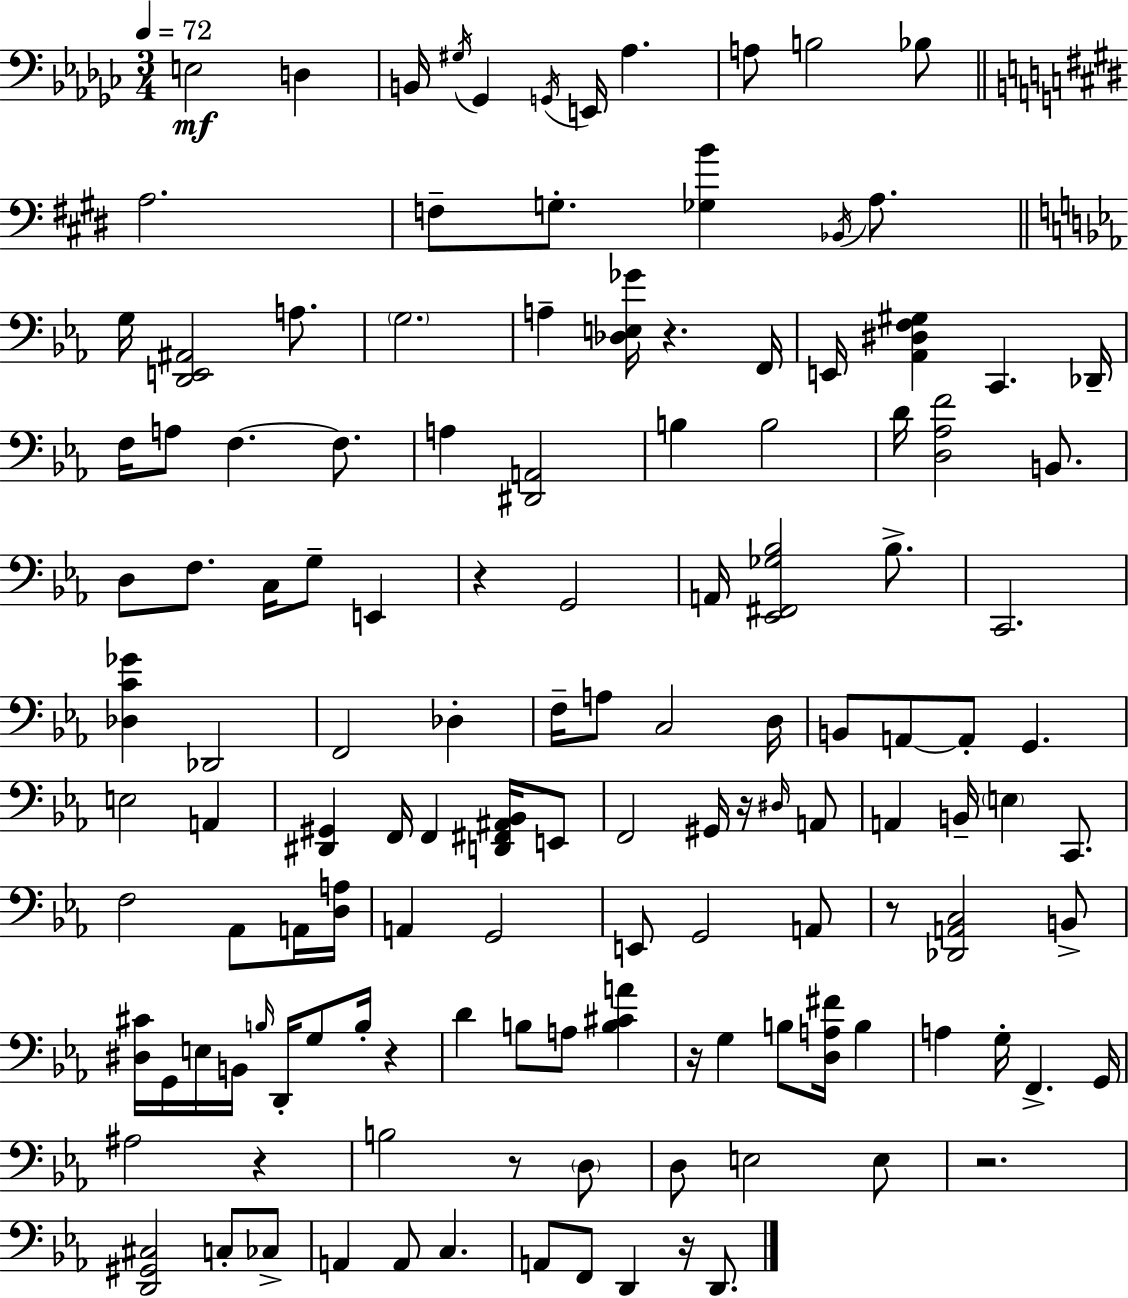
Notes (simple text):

E3/h D3/q B2/s {G#3/s} Gb2/q {G2/s} E2/s Ab3/q. A3/e B3/h Bb3/e A3/h. F3/e G3/e. [Gb3,B4]/q {Bb2/s} A3/e. G3/s [D2,E2,A#2]/h A3/e. G3/h. A3/q [Db3,E3,Gb4]/s R/q. F2/s E2/s [Ab2,D#3,F3,G#3]/q C2/q. Db2/s F3/s A3/e F3/q. F3/e. A3/q [D#2,A2]/h B3/q B3/h D4/s [D3,Ab3,F4]/h B2/e. D3/e F3/e. C3/s G3/e E2/q R/q G2/h A2/s [Eb2,F#2,Gb3,Bb3]/h Bb3/e. C2/h. [Db3,C4,Gb4]/q Db2/h F2/h Db3/q F3/s A3/e C3/h D3/s B2/e A2/e A2/e G2/q. E3/h A2/q [D#2,G#2]/q F2/s F2/q [D2,F#2,A#2,Bb2]/s E2/e F2/h G#2/s R/s {D#3/s} A2/e A2/q B2/s E3/q C2/e. F3/h Ab2/e A2/s [D3,A3]/s A2/q G2/h E2/e G2/h A2/e R/e [Db2,A2,C3]/h B2/e [D#3,C#4]/s G2/s E3/s B2/s {B3/s} D2/s G3/e B3/s R/q D4/q B3/e A3/e [B3,C#4,A4]/q R/s G3/q B3/e [D3,A3,F#4]/s B3/q A3/q G3/s F2/q. G2/s A#3/h R/q B3/h R/e D3/e D3/e E3/h E3/e R/h. [D2,G#2,C#3]/h C3/e Cb3/e A2/q A2/e C3/q. A2/e F2/e D2/q R/s D2/e.